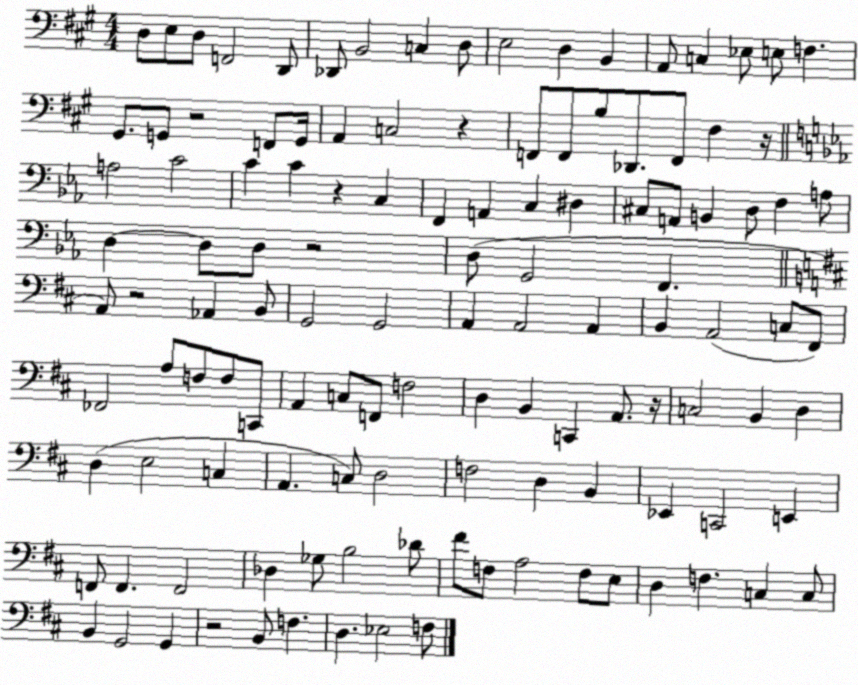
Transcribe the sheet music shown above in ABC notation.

X:1
T:
M:4/4
L:1/8
K:A clef=bass
D, E, D, =F,,4 D,, | _D,, B,,4 =C,2 =D, | E,4 D,2 B,,2 | A,, =C,2 _E, =E, =F,3 |
G,,3/2 =G,, z4 =F,, =G,,/2 | A,,2 =C,4 z2 | =F,, =F,, B, _D,,3/2 =F,, ^F,2 z/2 ||
K:Eb clef=bass
=A,4 C4 | C2 C2 z2 C,2 | F,,2 =A,,2 C,2 ^D,2 | ^C, =A,, =B,,2 D, F,2 =A, |
D,2- D, D, z4 | (D, G,,4 F,,3 ||
K:D clef=bass
A,,) z4 _A,,2 B,, | G,,4 G,,4 | A,,2 A,,4 A,,2 | B,,2 (A,,4 =C, F,,) |
_F,,4 A, =F, =F, =C,, | A,,2 =C, =F,, =F,4 | D,2 B,,2 =C,,2 A,,3/2 z/2 | =C,4 B,,2 D,2 |
(D,2 E,4 =C,2 | A,,3 =C,) D,4 | =F,4 D,2 B,,2 | _E,,2 =C,,4 =E,,2 |
=F,, =F,,3 =F,,4 | _D,2 _G, B,4 _D | F =F, A,4 =F, E, | D,2 =F,3 =C,2 =C, |
B,,2 G,,4 G,,2 | z4 B,, =F,3 | D,3 _E,4 =F, |]